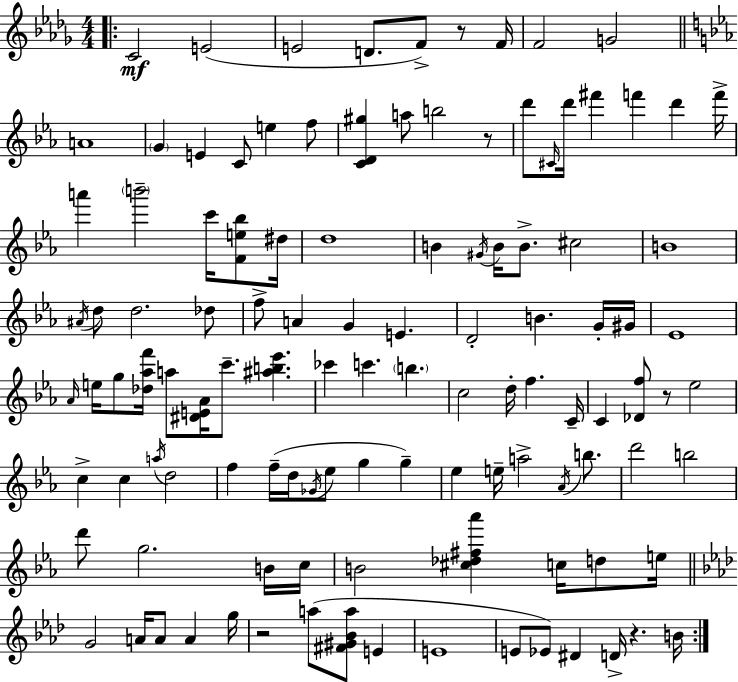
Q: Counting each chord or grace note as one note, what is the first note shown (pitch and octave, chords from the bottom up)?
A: C4